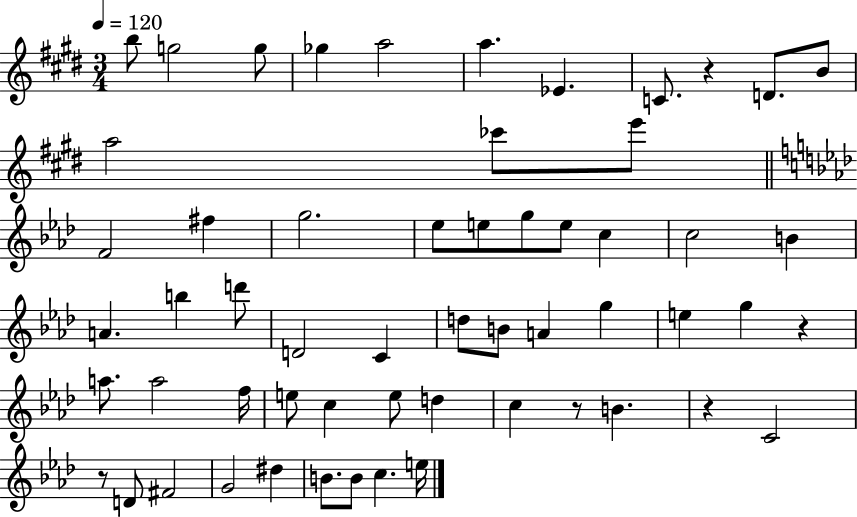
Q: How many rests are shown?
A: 5